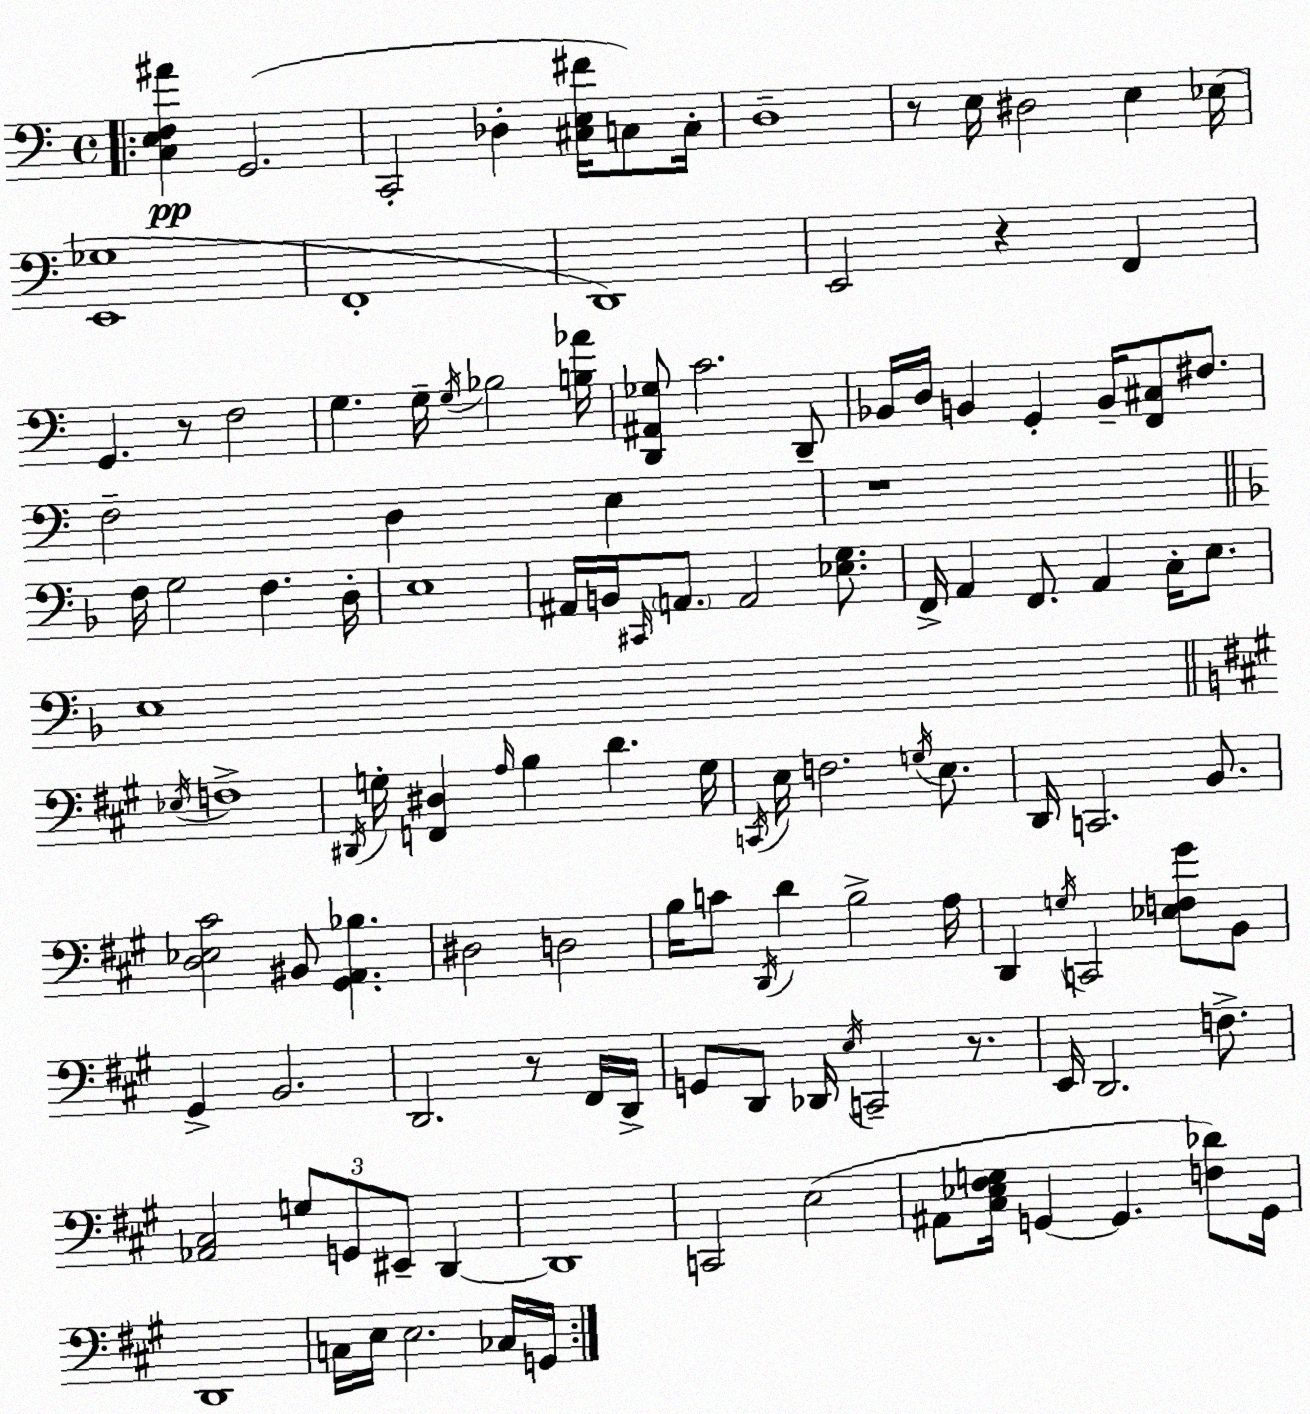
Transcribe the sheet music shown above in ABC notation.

X:1
T:
M:C
L:1/8
K:Am clef=bass
|: !pp![C,E,F,^A]2 (G,,6 | .C,,4 ._D,2 [^C,E,^F]/2 =C,) .=C,/2 | !tenuto!D,8 | z E,/2 ^D,4 E,2 (_E,/2 |
[E,,_G,]8 | .F,,8 | D,,8) | E,,4 z2 F,,2 |
G,,3 z F,4 | G,3 !tenuto!G,/2 {/G,/2} _B,4 [=B,_A]/2 | [D,,^A,,_G,] C6 !tenuto!D,, | _B,,/2 D,/2 =B,,2 .G,,2 !tenuto!=B,,/2 [F,,^C,] ^F,3/2 |
!tenuto!F,4 D,2 E,2 | z8 ||
K:F clef=bass
F,/2 G,4 F,3 .D,/2 | E,8 | ^A,,/2 =B,,/2 {^C,,/2} =A,,3/2 =A,,4 [_E,G,]3/2 | !accent!F,,/2 A,,2 F,,3/2 A,,2 .C,/2 E,3/2 |
E,8 ||
K:A clef=bass
{/_E,/2} !accent!=F,8 | {/^D,,/2} .=G,/2 [=F,,^D,]2 {A,/2} B,2 =D3 =G,/2 | {/=C,,/2} E,/2 =F,6 {/=G,/2} E,3/2 | D,,/2 =C,,6 B,,3/2 |
[D,_E,C]4 ^B,, [G,,A,,_B,]3 | ^D,4 =D,4 | B,/2 =C {/D,,/2} D2 !accent!B,4 A,/2 | D,,2 {/=G,/2} =C,,4 [_E,=F,^G] B,, |
!accent!G,,2 B,,6 | D,,6 z F,,/2 !accent!D,,/2 | =G,, D,, _D,,/2 {/E,/2} !tenuto!=C,,4 z3/2 | E,,/2 D,,6 !accent!=F,3/2 |
[_A,,C,]4 (3=G, =G,, !tenuto!^E,, D,,2- | D,,8 | =C,,4 (E,4 | ^A,, [C,_E,F,=G,]/2 =G,,2- =G,,3 [=F,_D]) =G,,/2 |
D,,8 | =C,/2 E,/2 E,6 _C,/2 =G,,/2 :|